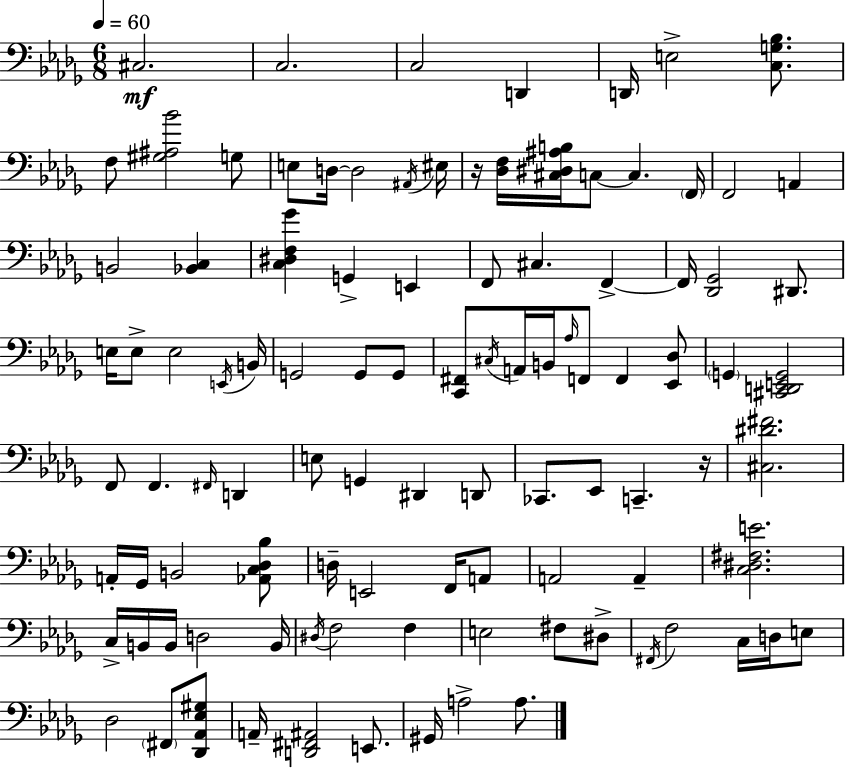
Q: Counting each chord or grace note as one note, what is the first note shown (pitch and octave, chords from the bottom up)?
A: C#3